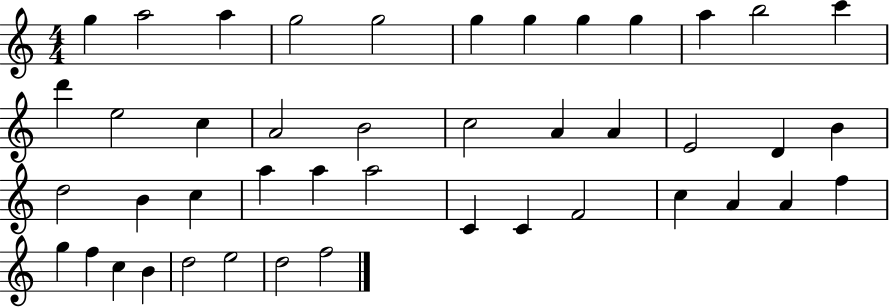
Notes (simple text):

G5/q A5/h A5/q G5/h G5/h G5/q G5/q G5/q G5/q A5/q B5/h C6/q D6/q E5/h C5/q A4/h B4/h C5/h A4/q A4/q E4/h D4/q B4/q D5/h B4/q C5/q A5/q A5/q A5/h C4/q C4/q F4/h C5/q A4/q A4/q F5/q G5/q F5/q C5/q B4/q D5/h E5/h D5/h F5/h